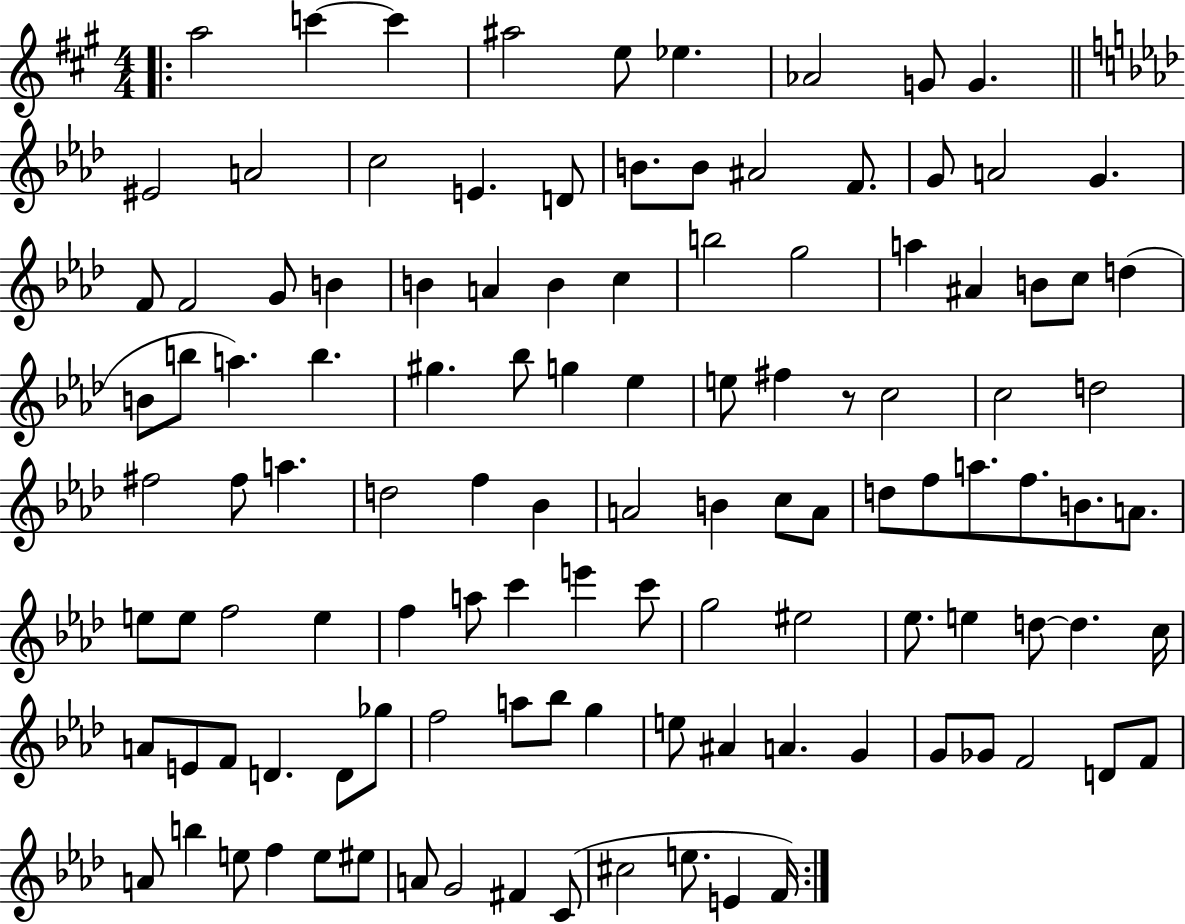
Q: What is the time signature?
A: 4/4